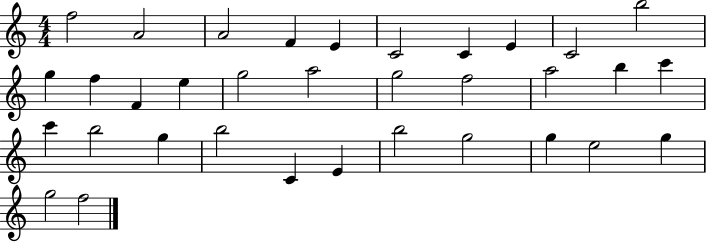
{
  \clef treble
  \numericTimeSignature
  \time 4/4
  \key c \major
  f''2 a'2 | a'2 f'4 e'4 | c'2 c'4 e'4 | c'2 b''2 | \break g''4 f''4 f'4 e''4 | g''2 a''2 | g''2 f''2 | a''2 b''4 c'''4 | \break c'''4 b''2 g''4 | b''2 c'4 e'4 | b''2 g''2 | g''4 e''2 g''4 | \break g''2 f''2 | \bar "|."
}